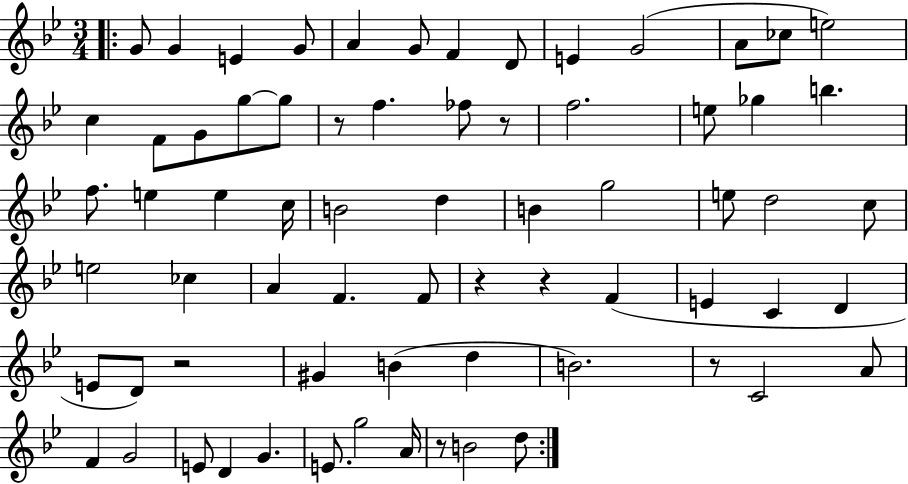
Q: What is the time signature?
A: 3/4